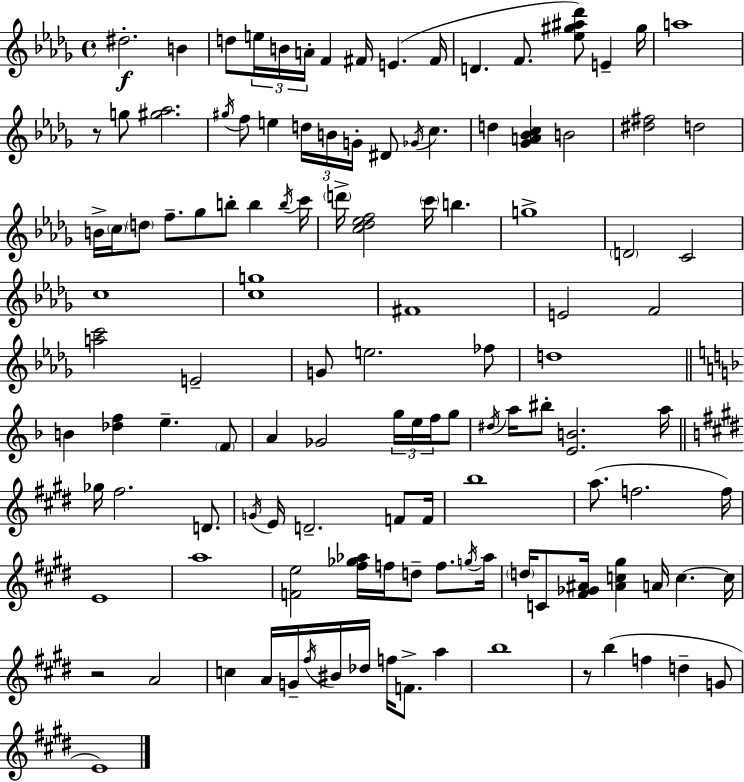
{
  \clef treble
  \time 4/4
  \defaultTimeSignature
  \key bes \minor
  dis''2.-.\f b'4 | d''8 \tuplet 3/2 { e''16 b'16 a'16-. } f'4 fis'16 e'4.( fis'16 | d'4. f'8. <ees'' gis'' ais'' des'''>8) e'4-- gis''16 | a''1 | \break r8 g''8 <gis'' aes''>2. | \acciaccatura { gis''16 } f''8 e''4 \tuplet 3/2 { d''16 b'16 g'16-. } dis'8 \acciaccatura { ges'16 } c''4. | d''4 <ges' a' bes' c''>4 b'2 | <dis'' fis''>2 d''2 | \break b'16-> \parenthesize c''16 \parenthesize d''8 f''8.-- ges''8 b''8-. b''4 \acciaccatura { b''16 } c'''16 | \parenthesize d'''16-> <c'' des'' ees'' f''>2 \parenthesize c'''16 b''4. | g''1-> | \parenthesize d'2 c'2 | \break c''1 | <c'' g''>1 | fis'1 | e'2 f'2 | \break <a'' c'''>2 e'2-- | g'8 e''2. fes''8 | d''1 | \bar "||" \break \key f \major b'4 <des'' f''>4 e''4.-- \parenthesize f'8 | a'4 ges'2 \tuplet 3/2 { g''16 e''16 f''16 } g''8 | \acciaccatura { dis''16 } a''16 bis''8-. <e' b'>2. a''16 | \bar "||" \break \key e \major ges''16 fis''2. d'8. | \acciaccatura { g'16 } e'16 d'2.-- f'8 f'16 | b''1 | a''8.( f''2. f''16) | \break e'1 | a''1 | <f' e''>2 <fis'' ges'' aes''>16 f''16 d''8-- f''8. \acciaccatura { g''16 } aes''16 | \parenthesize d''16 c'8 <fis' ges' ais'>16 <ais' c'' gis''>4 a'16 c''4.~ c''16 | \break r2 a'2 | c''4 a'16 g'16-- \acciaccatura { fis''16 } bis'16 des''16 f''16 f'8.-> a''4 | b''1 | r8 b''4( f''4 d''4-- g'8 | \break e'1) | \bar "|."
}